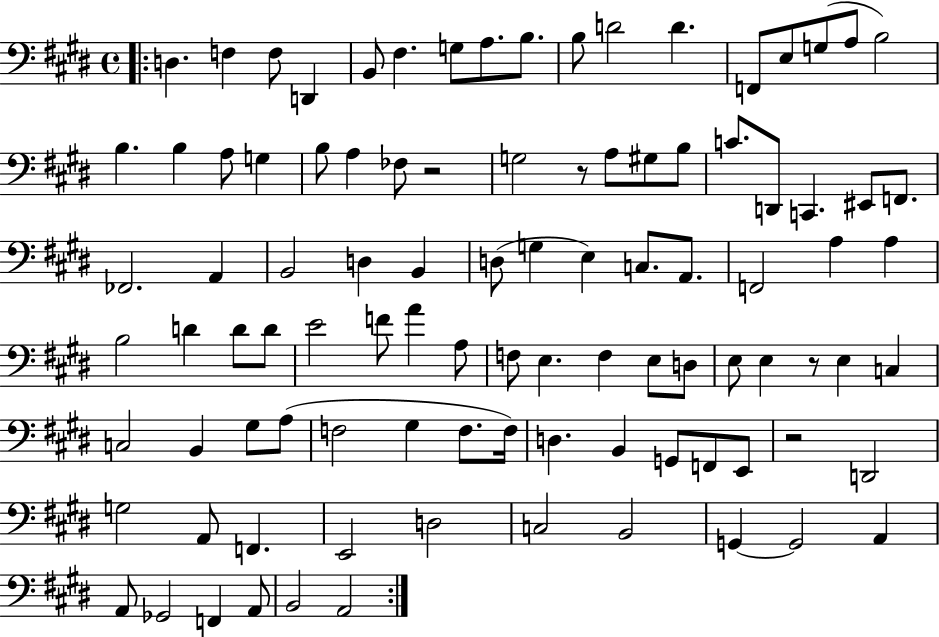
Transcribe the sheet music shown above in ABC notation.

X:1
T:
M:C
L:1/8
K:E clef=bass
|: =D,3 =F,2 =F, =D,,2 | B,, F,3 =G, A,3/2 B,3/2 | B, =D4 =D3 | =F,, E, (=G, A, B,4) |
B,3 B,2 A, =G,2 | B, A,2 _F, z4 | =G,4 z A, ^G, B, | =C3/2 =D,, =C,,3 ^E,, =F,,3/2 |
_F,,6 A,,2 | B,,4 =D,2 B,,2 | (=D, =G,2 E,2) =C,3/2 A,,3/2 | =F,,4 A,2 A,2 |
B,4 =D2 =D =D | E4 =F A2 A, | =F, E,3 =F,2 E, =D, | E, E,2 z E,2 =C,2 |
=C,4 B,,2 G, (A, | =F,4 G,2 =F,3/2 =F,/2) | =D,3 B,,2 =G,, =F,, E,, | z4 =D,,4 |
=G,4 A,, =F,,3 | E,,4 =D,4 | =C,4 B,,4 | =G,,2- =G,,4 A,,2 |
A,, _G,,4 =F,,2 A,, | B,,4 A,,4 :|